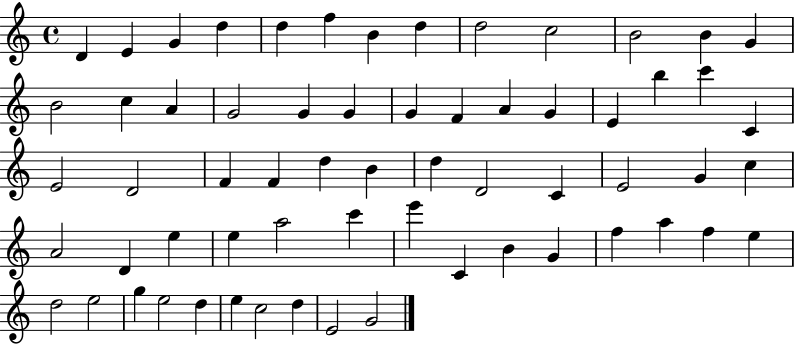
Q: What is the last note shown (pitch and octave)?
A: G4